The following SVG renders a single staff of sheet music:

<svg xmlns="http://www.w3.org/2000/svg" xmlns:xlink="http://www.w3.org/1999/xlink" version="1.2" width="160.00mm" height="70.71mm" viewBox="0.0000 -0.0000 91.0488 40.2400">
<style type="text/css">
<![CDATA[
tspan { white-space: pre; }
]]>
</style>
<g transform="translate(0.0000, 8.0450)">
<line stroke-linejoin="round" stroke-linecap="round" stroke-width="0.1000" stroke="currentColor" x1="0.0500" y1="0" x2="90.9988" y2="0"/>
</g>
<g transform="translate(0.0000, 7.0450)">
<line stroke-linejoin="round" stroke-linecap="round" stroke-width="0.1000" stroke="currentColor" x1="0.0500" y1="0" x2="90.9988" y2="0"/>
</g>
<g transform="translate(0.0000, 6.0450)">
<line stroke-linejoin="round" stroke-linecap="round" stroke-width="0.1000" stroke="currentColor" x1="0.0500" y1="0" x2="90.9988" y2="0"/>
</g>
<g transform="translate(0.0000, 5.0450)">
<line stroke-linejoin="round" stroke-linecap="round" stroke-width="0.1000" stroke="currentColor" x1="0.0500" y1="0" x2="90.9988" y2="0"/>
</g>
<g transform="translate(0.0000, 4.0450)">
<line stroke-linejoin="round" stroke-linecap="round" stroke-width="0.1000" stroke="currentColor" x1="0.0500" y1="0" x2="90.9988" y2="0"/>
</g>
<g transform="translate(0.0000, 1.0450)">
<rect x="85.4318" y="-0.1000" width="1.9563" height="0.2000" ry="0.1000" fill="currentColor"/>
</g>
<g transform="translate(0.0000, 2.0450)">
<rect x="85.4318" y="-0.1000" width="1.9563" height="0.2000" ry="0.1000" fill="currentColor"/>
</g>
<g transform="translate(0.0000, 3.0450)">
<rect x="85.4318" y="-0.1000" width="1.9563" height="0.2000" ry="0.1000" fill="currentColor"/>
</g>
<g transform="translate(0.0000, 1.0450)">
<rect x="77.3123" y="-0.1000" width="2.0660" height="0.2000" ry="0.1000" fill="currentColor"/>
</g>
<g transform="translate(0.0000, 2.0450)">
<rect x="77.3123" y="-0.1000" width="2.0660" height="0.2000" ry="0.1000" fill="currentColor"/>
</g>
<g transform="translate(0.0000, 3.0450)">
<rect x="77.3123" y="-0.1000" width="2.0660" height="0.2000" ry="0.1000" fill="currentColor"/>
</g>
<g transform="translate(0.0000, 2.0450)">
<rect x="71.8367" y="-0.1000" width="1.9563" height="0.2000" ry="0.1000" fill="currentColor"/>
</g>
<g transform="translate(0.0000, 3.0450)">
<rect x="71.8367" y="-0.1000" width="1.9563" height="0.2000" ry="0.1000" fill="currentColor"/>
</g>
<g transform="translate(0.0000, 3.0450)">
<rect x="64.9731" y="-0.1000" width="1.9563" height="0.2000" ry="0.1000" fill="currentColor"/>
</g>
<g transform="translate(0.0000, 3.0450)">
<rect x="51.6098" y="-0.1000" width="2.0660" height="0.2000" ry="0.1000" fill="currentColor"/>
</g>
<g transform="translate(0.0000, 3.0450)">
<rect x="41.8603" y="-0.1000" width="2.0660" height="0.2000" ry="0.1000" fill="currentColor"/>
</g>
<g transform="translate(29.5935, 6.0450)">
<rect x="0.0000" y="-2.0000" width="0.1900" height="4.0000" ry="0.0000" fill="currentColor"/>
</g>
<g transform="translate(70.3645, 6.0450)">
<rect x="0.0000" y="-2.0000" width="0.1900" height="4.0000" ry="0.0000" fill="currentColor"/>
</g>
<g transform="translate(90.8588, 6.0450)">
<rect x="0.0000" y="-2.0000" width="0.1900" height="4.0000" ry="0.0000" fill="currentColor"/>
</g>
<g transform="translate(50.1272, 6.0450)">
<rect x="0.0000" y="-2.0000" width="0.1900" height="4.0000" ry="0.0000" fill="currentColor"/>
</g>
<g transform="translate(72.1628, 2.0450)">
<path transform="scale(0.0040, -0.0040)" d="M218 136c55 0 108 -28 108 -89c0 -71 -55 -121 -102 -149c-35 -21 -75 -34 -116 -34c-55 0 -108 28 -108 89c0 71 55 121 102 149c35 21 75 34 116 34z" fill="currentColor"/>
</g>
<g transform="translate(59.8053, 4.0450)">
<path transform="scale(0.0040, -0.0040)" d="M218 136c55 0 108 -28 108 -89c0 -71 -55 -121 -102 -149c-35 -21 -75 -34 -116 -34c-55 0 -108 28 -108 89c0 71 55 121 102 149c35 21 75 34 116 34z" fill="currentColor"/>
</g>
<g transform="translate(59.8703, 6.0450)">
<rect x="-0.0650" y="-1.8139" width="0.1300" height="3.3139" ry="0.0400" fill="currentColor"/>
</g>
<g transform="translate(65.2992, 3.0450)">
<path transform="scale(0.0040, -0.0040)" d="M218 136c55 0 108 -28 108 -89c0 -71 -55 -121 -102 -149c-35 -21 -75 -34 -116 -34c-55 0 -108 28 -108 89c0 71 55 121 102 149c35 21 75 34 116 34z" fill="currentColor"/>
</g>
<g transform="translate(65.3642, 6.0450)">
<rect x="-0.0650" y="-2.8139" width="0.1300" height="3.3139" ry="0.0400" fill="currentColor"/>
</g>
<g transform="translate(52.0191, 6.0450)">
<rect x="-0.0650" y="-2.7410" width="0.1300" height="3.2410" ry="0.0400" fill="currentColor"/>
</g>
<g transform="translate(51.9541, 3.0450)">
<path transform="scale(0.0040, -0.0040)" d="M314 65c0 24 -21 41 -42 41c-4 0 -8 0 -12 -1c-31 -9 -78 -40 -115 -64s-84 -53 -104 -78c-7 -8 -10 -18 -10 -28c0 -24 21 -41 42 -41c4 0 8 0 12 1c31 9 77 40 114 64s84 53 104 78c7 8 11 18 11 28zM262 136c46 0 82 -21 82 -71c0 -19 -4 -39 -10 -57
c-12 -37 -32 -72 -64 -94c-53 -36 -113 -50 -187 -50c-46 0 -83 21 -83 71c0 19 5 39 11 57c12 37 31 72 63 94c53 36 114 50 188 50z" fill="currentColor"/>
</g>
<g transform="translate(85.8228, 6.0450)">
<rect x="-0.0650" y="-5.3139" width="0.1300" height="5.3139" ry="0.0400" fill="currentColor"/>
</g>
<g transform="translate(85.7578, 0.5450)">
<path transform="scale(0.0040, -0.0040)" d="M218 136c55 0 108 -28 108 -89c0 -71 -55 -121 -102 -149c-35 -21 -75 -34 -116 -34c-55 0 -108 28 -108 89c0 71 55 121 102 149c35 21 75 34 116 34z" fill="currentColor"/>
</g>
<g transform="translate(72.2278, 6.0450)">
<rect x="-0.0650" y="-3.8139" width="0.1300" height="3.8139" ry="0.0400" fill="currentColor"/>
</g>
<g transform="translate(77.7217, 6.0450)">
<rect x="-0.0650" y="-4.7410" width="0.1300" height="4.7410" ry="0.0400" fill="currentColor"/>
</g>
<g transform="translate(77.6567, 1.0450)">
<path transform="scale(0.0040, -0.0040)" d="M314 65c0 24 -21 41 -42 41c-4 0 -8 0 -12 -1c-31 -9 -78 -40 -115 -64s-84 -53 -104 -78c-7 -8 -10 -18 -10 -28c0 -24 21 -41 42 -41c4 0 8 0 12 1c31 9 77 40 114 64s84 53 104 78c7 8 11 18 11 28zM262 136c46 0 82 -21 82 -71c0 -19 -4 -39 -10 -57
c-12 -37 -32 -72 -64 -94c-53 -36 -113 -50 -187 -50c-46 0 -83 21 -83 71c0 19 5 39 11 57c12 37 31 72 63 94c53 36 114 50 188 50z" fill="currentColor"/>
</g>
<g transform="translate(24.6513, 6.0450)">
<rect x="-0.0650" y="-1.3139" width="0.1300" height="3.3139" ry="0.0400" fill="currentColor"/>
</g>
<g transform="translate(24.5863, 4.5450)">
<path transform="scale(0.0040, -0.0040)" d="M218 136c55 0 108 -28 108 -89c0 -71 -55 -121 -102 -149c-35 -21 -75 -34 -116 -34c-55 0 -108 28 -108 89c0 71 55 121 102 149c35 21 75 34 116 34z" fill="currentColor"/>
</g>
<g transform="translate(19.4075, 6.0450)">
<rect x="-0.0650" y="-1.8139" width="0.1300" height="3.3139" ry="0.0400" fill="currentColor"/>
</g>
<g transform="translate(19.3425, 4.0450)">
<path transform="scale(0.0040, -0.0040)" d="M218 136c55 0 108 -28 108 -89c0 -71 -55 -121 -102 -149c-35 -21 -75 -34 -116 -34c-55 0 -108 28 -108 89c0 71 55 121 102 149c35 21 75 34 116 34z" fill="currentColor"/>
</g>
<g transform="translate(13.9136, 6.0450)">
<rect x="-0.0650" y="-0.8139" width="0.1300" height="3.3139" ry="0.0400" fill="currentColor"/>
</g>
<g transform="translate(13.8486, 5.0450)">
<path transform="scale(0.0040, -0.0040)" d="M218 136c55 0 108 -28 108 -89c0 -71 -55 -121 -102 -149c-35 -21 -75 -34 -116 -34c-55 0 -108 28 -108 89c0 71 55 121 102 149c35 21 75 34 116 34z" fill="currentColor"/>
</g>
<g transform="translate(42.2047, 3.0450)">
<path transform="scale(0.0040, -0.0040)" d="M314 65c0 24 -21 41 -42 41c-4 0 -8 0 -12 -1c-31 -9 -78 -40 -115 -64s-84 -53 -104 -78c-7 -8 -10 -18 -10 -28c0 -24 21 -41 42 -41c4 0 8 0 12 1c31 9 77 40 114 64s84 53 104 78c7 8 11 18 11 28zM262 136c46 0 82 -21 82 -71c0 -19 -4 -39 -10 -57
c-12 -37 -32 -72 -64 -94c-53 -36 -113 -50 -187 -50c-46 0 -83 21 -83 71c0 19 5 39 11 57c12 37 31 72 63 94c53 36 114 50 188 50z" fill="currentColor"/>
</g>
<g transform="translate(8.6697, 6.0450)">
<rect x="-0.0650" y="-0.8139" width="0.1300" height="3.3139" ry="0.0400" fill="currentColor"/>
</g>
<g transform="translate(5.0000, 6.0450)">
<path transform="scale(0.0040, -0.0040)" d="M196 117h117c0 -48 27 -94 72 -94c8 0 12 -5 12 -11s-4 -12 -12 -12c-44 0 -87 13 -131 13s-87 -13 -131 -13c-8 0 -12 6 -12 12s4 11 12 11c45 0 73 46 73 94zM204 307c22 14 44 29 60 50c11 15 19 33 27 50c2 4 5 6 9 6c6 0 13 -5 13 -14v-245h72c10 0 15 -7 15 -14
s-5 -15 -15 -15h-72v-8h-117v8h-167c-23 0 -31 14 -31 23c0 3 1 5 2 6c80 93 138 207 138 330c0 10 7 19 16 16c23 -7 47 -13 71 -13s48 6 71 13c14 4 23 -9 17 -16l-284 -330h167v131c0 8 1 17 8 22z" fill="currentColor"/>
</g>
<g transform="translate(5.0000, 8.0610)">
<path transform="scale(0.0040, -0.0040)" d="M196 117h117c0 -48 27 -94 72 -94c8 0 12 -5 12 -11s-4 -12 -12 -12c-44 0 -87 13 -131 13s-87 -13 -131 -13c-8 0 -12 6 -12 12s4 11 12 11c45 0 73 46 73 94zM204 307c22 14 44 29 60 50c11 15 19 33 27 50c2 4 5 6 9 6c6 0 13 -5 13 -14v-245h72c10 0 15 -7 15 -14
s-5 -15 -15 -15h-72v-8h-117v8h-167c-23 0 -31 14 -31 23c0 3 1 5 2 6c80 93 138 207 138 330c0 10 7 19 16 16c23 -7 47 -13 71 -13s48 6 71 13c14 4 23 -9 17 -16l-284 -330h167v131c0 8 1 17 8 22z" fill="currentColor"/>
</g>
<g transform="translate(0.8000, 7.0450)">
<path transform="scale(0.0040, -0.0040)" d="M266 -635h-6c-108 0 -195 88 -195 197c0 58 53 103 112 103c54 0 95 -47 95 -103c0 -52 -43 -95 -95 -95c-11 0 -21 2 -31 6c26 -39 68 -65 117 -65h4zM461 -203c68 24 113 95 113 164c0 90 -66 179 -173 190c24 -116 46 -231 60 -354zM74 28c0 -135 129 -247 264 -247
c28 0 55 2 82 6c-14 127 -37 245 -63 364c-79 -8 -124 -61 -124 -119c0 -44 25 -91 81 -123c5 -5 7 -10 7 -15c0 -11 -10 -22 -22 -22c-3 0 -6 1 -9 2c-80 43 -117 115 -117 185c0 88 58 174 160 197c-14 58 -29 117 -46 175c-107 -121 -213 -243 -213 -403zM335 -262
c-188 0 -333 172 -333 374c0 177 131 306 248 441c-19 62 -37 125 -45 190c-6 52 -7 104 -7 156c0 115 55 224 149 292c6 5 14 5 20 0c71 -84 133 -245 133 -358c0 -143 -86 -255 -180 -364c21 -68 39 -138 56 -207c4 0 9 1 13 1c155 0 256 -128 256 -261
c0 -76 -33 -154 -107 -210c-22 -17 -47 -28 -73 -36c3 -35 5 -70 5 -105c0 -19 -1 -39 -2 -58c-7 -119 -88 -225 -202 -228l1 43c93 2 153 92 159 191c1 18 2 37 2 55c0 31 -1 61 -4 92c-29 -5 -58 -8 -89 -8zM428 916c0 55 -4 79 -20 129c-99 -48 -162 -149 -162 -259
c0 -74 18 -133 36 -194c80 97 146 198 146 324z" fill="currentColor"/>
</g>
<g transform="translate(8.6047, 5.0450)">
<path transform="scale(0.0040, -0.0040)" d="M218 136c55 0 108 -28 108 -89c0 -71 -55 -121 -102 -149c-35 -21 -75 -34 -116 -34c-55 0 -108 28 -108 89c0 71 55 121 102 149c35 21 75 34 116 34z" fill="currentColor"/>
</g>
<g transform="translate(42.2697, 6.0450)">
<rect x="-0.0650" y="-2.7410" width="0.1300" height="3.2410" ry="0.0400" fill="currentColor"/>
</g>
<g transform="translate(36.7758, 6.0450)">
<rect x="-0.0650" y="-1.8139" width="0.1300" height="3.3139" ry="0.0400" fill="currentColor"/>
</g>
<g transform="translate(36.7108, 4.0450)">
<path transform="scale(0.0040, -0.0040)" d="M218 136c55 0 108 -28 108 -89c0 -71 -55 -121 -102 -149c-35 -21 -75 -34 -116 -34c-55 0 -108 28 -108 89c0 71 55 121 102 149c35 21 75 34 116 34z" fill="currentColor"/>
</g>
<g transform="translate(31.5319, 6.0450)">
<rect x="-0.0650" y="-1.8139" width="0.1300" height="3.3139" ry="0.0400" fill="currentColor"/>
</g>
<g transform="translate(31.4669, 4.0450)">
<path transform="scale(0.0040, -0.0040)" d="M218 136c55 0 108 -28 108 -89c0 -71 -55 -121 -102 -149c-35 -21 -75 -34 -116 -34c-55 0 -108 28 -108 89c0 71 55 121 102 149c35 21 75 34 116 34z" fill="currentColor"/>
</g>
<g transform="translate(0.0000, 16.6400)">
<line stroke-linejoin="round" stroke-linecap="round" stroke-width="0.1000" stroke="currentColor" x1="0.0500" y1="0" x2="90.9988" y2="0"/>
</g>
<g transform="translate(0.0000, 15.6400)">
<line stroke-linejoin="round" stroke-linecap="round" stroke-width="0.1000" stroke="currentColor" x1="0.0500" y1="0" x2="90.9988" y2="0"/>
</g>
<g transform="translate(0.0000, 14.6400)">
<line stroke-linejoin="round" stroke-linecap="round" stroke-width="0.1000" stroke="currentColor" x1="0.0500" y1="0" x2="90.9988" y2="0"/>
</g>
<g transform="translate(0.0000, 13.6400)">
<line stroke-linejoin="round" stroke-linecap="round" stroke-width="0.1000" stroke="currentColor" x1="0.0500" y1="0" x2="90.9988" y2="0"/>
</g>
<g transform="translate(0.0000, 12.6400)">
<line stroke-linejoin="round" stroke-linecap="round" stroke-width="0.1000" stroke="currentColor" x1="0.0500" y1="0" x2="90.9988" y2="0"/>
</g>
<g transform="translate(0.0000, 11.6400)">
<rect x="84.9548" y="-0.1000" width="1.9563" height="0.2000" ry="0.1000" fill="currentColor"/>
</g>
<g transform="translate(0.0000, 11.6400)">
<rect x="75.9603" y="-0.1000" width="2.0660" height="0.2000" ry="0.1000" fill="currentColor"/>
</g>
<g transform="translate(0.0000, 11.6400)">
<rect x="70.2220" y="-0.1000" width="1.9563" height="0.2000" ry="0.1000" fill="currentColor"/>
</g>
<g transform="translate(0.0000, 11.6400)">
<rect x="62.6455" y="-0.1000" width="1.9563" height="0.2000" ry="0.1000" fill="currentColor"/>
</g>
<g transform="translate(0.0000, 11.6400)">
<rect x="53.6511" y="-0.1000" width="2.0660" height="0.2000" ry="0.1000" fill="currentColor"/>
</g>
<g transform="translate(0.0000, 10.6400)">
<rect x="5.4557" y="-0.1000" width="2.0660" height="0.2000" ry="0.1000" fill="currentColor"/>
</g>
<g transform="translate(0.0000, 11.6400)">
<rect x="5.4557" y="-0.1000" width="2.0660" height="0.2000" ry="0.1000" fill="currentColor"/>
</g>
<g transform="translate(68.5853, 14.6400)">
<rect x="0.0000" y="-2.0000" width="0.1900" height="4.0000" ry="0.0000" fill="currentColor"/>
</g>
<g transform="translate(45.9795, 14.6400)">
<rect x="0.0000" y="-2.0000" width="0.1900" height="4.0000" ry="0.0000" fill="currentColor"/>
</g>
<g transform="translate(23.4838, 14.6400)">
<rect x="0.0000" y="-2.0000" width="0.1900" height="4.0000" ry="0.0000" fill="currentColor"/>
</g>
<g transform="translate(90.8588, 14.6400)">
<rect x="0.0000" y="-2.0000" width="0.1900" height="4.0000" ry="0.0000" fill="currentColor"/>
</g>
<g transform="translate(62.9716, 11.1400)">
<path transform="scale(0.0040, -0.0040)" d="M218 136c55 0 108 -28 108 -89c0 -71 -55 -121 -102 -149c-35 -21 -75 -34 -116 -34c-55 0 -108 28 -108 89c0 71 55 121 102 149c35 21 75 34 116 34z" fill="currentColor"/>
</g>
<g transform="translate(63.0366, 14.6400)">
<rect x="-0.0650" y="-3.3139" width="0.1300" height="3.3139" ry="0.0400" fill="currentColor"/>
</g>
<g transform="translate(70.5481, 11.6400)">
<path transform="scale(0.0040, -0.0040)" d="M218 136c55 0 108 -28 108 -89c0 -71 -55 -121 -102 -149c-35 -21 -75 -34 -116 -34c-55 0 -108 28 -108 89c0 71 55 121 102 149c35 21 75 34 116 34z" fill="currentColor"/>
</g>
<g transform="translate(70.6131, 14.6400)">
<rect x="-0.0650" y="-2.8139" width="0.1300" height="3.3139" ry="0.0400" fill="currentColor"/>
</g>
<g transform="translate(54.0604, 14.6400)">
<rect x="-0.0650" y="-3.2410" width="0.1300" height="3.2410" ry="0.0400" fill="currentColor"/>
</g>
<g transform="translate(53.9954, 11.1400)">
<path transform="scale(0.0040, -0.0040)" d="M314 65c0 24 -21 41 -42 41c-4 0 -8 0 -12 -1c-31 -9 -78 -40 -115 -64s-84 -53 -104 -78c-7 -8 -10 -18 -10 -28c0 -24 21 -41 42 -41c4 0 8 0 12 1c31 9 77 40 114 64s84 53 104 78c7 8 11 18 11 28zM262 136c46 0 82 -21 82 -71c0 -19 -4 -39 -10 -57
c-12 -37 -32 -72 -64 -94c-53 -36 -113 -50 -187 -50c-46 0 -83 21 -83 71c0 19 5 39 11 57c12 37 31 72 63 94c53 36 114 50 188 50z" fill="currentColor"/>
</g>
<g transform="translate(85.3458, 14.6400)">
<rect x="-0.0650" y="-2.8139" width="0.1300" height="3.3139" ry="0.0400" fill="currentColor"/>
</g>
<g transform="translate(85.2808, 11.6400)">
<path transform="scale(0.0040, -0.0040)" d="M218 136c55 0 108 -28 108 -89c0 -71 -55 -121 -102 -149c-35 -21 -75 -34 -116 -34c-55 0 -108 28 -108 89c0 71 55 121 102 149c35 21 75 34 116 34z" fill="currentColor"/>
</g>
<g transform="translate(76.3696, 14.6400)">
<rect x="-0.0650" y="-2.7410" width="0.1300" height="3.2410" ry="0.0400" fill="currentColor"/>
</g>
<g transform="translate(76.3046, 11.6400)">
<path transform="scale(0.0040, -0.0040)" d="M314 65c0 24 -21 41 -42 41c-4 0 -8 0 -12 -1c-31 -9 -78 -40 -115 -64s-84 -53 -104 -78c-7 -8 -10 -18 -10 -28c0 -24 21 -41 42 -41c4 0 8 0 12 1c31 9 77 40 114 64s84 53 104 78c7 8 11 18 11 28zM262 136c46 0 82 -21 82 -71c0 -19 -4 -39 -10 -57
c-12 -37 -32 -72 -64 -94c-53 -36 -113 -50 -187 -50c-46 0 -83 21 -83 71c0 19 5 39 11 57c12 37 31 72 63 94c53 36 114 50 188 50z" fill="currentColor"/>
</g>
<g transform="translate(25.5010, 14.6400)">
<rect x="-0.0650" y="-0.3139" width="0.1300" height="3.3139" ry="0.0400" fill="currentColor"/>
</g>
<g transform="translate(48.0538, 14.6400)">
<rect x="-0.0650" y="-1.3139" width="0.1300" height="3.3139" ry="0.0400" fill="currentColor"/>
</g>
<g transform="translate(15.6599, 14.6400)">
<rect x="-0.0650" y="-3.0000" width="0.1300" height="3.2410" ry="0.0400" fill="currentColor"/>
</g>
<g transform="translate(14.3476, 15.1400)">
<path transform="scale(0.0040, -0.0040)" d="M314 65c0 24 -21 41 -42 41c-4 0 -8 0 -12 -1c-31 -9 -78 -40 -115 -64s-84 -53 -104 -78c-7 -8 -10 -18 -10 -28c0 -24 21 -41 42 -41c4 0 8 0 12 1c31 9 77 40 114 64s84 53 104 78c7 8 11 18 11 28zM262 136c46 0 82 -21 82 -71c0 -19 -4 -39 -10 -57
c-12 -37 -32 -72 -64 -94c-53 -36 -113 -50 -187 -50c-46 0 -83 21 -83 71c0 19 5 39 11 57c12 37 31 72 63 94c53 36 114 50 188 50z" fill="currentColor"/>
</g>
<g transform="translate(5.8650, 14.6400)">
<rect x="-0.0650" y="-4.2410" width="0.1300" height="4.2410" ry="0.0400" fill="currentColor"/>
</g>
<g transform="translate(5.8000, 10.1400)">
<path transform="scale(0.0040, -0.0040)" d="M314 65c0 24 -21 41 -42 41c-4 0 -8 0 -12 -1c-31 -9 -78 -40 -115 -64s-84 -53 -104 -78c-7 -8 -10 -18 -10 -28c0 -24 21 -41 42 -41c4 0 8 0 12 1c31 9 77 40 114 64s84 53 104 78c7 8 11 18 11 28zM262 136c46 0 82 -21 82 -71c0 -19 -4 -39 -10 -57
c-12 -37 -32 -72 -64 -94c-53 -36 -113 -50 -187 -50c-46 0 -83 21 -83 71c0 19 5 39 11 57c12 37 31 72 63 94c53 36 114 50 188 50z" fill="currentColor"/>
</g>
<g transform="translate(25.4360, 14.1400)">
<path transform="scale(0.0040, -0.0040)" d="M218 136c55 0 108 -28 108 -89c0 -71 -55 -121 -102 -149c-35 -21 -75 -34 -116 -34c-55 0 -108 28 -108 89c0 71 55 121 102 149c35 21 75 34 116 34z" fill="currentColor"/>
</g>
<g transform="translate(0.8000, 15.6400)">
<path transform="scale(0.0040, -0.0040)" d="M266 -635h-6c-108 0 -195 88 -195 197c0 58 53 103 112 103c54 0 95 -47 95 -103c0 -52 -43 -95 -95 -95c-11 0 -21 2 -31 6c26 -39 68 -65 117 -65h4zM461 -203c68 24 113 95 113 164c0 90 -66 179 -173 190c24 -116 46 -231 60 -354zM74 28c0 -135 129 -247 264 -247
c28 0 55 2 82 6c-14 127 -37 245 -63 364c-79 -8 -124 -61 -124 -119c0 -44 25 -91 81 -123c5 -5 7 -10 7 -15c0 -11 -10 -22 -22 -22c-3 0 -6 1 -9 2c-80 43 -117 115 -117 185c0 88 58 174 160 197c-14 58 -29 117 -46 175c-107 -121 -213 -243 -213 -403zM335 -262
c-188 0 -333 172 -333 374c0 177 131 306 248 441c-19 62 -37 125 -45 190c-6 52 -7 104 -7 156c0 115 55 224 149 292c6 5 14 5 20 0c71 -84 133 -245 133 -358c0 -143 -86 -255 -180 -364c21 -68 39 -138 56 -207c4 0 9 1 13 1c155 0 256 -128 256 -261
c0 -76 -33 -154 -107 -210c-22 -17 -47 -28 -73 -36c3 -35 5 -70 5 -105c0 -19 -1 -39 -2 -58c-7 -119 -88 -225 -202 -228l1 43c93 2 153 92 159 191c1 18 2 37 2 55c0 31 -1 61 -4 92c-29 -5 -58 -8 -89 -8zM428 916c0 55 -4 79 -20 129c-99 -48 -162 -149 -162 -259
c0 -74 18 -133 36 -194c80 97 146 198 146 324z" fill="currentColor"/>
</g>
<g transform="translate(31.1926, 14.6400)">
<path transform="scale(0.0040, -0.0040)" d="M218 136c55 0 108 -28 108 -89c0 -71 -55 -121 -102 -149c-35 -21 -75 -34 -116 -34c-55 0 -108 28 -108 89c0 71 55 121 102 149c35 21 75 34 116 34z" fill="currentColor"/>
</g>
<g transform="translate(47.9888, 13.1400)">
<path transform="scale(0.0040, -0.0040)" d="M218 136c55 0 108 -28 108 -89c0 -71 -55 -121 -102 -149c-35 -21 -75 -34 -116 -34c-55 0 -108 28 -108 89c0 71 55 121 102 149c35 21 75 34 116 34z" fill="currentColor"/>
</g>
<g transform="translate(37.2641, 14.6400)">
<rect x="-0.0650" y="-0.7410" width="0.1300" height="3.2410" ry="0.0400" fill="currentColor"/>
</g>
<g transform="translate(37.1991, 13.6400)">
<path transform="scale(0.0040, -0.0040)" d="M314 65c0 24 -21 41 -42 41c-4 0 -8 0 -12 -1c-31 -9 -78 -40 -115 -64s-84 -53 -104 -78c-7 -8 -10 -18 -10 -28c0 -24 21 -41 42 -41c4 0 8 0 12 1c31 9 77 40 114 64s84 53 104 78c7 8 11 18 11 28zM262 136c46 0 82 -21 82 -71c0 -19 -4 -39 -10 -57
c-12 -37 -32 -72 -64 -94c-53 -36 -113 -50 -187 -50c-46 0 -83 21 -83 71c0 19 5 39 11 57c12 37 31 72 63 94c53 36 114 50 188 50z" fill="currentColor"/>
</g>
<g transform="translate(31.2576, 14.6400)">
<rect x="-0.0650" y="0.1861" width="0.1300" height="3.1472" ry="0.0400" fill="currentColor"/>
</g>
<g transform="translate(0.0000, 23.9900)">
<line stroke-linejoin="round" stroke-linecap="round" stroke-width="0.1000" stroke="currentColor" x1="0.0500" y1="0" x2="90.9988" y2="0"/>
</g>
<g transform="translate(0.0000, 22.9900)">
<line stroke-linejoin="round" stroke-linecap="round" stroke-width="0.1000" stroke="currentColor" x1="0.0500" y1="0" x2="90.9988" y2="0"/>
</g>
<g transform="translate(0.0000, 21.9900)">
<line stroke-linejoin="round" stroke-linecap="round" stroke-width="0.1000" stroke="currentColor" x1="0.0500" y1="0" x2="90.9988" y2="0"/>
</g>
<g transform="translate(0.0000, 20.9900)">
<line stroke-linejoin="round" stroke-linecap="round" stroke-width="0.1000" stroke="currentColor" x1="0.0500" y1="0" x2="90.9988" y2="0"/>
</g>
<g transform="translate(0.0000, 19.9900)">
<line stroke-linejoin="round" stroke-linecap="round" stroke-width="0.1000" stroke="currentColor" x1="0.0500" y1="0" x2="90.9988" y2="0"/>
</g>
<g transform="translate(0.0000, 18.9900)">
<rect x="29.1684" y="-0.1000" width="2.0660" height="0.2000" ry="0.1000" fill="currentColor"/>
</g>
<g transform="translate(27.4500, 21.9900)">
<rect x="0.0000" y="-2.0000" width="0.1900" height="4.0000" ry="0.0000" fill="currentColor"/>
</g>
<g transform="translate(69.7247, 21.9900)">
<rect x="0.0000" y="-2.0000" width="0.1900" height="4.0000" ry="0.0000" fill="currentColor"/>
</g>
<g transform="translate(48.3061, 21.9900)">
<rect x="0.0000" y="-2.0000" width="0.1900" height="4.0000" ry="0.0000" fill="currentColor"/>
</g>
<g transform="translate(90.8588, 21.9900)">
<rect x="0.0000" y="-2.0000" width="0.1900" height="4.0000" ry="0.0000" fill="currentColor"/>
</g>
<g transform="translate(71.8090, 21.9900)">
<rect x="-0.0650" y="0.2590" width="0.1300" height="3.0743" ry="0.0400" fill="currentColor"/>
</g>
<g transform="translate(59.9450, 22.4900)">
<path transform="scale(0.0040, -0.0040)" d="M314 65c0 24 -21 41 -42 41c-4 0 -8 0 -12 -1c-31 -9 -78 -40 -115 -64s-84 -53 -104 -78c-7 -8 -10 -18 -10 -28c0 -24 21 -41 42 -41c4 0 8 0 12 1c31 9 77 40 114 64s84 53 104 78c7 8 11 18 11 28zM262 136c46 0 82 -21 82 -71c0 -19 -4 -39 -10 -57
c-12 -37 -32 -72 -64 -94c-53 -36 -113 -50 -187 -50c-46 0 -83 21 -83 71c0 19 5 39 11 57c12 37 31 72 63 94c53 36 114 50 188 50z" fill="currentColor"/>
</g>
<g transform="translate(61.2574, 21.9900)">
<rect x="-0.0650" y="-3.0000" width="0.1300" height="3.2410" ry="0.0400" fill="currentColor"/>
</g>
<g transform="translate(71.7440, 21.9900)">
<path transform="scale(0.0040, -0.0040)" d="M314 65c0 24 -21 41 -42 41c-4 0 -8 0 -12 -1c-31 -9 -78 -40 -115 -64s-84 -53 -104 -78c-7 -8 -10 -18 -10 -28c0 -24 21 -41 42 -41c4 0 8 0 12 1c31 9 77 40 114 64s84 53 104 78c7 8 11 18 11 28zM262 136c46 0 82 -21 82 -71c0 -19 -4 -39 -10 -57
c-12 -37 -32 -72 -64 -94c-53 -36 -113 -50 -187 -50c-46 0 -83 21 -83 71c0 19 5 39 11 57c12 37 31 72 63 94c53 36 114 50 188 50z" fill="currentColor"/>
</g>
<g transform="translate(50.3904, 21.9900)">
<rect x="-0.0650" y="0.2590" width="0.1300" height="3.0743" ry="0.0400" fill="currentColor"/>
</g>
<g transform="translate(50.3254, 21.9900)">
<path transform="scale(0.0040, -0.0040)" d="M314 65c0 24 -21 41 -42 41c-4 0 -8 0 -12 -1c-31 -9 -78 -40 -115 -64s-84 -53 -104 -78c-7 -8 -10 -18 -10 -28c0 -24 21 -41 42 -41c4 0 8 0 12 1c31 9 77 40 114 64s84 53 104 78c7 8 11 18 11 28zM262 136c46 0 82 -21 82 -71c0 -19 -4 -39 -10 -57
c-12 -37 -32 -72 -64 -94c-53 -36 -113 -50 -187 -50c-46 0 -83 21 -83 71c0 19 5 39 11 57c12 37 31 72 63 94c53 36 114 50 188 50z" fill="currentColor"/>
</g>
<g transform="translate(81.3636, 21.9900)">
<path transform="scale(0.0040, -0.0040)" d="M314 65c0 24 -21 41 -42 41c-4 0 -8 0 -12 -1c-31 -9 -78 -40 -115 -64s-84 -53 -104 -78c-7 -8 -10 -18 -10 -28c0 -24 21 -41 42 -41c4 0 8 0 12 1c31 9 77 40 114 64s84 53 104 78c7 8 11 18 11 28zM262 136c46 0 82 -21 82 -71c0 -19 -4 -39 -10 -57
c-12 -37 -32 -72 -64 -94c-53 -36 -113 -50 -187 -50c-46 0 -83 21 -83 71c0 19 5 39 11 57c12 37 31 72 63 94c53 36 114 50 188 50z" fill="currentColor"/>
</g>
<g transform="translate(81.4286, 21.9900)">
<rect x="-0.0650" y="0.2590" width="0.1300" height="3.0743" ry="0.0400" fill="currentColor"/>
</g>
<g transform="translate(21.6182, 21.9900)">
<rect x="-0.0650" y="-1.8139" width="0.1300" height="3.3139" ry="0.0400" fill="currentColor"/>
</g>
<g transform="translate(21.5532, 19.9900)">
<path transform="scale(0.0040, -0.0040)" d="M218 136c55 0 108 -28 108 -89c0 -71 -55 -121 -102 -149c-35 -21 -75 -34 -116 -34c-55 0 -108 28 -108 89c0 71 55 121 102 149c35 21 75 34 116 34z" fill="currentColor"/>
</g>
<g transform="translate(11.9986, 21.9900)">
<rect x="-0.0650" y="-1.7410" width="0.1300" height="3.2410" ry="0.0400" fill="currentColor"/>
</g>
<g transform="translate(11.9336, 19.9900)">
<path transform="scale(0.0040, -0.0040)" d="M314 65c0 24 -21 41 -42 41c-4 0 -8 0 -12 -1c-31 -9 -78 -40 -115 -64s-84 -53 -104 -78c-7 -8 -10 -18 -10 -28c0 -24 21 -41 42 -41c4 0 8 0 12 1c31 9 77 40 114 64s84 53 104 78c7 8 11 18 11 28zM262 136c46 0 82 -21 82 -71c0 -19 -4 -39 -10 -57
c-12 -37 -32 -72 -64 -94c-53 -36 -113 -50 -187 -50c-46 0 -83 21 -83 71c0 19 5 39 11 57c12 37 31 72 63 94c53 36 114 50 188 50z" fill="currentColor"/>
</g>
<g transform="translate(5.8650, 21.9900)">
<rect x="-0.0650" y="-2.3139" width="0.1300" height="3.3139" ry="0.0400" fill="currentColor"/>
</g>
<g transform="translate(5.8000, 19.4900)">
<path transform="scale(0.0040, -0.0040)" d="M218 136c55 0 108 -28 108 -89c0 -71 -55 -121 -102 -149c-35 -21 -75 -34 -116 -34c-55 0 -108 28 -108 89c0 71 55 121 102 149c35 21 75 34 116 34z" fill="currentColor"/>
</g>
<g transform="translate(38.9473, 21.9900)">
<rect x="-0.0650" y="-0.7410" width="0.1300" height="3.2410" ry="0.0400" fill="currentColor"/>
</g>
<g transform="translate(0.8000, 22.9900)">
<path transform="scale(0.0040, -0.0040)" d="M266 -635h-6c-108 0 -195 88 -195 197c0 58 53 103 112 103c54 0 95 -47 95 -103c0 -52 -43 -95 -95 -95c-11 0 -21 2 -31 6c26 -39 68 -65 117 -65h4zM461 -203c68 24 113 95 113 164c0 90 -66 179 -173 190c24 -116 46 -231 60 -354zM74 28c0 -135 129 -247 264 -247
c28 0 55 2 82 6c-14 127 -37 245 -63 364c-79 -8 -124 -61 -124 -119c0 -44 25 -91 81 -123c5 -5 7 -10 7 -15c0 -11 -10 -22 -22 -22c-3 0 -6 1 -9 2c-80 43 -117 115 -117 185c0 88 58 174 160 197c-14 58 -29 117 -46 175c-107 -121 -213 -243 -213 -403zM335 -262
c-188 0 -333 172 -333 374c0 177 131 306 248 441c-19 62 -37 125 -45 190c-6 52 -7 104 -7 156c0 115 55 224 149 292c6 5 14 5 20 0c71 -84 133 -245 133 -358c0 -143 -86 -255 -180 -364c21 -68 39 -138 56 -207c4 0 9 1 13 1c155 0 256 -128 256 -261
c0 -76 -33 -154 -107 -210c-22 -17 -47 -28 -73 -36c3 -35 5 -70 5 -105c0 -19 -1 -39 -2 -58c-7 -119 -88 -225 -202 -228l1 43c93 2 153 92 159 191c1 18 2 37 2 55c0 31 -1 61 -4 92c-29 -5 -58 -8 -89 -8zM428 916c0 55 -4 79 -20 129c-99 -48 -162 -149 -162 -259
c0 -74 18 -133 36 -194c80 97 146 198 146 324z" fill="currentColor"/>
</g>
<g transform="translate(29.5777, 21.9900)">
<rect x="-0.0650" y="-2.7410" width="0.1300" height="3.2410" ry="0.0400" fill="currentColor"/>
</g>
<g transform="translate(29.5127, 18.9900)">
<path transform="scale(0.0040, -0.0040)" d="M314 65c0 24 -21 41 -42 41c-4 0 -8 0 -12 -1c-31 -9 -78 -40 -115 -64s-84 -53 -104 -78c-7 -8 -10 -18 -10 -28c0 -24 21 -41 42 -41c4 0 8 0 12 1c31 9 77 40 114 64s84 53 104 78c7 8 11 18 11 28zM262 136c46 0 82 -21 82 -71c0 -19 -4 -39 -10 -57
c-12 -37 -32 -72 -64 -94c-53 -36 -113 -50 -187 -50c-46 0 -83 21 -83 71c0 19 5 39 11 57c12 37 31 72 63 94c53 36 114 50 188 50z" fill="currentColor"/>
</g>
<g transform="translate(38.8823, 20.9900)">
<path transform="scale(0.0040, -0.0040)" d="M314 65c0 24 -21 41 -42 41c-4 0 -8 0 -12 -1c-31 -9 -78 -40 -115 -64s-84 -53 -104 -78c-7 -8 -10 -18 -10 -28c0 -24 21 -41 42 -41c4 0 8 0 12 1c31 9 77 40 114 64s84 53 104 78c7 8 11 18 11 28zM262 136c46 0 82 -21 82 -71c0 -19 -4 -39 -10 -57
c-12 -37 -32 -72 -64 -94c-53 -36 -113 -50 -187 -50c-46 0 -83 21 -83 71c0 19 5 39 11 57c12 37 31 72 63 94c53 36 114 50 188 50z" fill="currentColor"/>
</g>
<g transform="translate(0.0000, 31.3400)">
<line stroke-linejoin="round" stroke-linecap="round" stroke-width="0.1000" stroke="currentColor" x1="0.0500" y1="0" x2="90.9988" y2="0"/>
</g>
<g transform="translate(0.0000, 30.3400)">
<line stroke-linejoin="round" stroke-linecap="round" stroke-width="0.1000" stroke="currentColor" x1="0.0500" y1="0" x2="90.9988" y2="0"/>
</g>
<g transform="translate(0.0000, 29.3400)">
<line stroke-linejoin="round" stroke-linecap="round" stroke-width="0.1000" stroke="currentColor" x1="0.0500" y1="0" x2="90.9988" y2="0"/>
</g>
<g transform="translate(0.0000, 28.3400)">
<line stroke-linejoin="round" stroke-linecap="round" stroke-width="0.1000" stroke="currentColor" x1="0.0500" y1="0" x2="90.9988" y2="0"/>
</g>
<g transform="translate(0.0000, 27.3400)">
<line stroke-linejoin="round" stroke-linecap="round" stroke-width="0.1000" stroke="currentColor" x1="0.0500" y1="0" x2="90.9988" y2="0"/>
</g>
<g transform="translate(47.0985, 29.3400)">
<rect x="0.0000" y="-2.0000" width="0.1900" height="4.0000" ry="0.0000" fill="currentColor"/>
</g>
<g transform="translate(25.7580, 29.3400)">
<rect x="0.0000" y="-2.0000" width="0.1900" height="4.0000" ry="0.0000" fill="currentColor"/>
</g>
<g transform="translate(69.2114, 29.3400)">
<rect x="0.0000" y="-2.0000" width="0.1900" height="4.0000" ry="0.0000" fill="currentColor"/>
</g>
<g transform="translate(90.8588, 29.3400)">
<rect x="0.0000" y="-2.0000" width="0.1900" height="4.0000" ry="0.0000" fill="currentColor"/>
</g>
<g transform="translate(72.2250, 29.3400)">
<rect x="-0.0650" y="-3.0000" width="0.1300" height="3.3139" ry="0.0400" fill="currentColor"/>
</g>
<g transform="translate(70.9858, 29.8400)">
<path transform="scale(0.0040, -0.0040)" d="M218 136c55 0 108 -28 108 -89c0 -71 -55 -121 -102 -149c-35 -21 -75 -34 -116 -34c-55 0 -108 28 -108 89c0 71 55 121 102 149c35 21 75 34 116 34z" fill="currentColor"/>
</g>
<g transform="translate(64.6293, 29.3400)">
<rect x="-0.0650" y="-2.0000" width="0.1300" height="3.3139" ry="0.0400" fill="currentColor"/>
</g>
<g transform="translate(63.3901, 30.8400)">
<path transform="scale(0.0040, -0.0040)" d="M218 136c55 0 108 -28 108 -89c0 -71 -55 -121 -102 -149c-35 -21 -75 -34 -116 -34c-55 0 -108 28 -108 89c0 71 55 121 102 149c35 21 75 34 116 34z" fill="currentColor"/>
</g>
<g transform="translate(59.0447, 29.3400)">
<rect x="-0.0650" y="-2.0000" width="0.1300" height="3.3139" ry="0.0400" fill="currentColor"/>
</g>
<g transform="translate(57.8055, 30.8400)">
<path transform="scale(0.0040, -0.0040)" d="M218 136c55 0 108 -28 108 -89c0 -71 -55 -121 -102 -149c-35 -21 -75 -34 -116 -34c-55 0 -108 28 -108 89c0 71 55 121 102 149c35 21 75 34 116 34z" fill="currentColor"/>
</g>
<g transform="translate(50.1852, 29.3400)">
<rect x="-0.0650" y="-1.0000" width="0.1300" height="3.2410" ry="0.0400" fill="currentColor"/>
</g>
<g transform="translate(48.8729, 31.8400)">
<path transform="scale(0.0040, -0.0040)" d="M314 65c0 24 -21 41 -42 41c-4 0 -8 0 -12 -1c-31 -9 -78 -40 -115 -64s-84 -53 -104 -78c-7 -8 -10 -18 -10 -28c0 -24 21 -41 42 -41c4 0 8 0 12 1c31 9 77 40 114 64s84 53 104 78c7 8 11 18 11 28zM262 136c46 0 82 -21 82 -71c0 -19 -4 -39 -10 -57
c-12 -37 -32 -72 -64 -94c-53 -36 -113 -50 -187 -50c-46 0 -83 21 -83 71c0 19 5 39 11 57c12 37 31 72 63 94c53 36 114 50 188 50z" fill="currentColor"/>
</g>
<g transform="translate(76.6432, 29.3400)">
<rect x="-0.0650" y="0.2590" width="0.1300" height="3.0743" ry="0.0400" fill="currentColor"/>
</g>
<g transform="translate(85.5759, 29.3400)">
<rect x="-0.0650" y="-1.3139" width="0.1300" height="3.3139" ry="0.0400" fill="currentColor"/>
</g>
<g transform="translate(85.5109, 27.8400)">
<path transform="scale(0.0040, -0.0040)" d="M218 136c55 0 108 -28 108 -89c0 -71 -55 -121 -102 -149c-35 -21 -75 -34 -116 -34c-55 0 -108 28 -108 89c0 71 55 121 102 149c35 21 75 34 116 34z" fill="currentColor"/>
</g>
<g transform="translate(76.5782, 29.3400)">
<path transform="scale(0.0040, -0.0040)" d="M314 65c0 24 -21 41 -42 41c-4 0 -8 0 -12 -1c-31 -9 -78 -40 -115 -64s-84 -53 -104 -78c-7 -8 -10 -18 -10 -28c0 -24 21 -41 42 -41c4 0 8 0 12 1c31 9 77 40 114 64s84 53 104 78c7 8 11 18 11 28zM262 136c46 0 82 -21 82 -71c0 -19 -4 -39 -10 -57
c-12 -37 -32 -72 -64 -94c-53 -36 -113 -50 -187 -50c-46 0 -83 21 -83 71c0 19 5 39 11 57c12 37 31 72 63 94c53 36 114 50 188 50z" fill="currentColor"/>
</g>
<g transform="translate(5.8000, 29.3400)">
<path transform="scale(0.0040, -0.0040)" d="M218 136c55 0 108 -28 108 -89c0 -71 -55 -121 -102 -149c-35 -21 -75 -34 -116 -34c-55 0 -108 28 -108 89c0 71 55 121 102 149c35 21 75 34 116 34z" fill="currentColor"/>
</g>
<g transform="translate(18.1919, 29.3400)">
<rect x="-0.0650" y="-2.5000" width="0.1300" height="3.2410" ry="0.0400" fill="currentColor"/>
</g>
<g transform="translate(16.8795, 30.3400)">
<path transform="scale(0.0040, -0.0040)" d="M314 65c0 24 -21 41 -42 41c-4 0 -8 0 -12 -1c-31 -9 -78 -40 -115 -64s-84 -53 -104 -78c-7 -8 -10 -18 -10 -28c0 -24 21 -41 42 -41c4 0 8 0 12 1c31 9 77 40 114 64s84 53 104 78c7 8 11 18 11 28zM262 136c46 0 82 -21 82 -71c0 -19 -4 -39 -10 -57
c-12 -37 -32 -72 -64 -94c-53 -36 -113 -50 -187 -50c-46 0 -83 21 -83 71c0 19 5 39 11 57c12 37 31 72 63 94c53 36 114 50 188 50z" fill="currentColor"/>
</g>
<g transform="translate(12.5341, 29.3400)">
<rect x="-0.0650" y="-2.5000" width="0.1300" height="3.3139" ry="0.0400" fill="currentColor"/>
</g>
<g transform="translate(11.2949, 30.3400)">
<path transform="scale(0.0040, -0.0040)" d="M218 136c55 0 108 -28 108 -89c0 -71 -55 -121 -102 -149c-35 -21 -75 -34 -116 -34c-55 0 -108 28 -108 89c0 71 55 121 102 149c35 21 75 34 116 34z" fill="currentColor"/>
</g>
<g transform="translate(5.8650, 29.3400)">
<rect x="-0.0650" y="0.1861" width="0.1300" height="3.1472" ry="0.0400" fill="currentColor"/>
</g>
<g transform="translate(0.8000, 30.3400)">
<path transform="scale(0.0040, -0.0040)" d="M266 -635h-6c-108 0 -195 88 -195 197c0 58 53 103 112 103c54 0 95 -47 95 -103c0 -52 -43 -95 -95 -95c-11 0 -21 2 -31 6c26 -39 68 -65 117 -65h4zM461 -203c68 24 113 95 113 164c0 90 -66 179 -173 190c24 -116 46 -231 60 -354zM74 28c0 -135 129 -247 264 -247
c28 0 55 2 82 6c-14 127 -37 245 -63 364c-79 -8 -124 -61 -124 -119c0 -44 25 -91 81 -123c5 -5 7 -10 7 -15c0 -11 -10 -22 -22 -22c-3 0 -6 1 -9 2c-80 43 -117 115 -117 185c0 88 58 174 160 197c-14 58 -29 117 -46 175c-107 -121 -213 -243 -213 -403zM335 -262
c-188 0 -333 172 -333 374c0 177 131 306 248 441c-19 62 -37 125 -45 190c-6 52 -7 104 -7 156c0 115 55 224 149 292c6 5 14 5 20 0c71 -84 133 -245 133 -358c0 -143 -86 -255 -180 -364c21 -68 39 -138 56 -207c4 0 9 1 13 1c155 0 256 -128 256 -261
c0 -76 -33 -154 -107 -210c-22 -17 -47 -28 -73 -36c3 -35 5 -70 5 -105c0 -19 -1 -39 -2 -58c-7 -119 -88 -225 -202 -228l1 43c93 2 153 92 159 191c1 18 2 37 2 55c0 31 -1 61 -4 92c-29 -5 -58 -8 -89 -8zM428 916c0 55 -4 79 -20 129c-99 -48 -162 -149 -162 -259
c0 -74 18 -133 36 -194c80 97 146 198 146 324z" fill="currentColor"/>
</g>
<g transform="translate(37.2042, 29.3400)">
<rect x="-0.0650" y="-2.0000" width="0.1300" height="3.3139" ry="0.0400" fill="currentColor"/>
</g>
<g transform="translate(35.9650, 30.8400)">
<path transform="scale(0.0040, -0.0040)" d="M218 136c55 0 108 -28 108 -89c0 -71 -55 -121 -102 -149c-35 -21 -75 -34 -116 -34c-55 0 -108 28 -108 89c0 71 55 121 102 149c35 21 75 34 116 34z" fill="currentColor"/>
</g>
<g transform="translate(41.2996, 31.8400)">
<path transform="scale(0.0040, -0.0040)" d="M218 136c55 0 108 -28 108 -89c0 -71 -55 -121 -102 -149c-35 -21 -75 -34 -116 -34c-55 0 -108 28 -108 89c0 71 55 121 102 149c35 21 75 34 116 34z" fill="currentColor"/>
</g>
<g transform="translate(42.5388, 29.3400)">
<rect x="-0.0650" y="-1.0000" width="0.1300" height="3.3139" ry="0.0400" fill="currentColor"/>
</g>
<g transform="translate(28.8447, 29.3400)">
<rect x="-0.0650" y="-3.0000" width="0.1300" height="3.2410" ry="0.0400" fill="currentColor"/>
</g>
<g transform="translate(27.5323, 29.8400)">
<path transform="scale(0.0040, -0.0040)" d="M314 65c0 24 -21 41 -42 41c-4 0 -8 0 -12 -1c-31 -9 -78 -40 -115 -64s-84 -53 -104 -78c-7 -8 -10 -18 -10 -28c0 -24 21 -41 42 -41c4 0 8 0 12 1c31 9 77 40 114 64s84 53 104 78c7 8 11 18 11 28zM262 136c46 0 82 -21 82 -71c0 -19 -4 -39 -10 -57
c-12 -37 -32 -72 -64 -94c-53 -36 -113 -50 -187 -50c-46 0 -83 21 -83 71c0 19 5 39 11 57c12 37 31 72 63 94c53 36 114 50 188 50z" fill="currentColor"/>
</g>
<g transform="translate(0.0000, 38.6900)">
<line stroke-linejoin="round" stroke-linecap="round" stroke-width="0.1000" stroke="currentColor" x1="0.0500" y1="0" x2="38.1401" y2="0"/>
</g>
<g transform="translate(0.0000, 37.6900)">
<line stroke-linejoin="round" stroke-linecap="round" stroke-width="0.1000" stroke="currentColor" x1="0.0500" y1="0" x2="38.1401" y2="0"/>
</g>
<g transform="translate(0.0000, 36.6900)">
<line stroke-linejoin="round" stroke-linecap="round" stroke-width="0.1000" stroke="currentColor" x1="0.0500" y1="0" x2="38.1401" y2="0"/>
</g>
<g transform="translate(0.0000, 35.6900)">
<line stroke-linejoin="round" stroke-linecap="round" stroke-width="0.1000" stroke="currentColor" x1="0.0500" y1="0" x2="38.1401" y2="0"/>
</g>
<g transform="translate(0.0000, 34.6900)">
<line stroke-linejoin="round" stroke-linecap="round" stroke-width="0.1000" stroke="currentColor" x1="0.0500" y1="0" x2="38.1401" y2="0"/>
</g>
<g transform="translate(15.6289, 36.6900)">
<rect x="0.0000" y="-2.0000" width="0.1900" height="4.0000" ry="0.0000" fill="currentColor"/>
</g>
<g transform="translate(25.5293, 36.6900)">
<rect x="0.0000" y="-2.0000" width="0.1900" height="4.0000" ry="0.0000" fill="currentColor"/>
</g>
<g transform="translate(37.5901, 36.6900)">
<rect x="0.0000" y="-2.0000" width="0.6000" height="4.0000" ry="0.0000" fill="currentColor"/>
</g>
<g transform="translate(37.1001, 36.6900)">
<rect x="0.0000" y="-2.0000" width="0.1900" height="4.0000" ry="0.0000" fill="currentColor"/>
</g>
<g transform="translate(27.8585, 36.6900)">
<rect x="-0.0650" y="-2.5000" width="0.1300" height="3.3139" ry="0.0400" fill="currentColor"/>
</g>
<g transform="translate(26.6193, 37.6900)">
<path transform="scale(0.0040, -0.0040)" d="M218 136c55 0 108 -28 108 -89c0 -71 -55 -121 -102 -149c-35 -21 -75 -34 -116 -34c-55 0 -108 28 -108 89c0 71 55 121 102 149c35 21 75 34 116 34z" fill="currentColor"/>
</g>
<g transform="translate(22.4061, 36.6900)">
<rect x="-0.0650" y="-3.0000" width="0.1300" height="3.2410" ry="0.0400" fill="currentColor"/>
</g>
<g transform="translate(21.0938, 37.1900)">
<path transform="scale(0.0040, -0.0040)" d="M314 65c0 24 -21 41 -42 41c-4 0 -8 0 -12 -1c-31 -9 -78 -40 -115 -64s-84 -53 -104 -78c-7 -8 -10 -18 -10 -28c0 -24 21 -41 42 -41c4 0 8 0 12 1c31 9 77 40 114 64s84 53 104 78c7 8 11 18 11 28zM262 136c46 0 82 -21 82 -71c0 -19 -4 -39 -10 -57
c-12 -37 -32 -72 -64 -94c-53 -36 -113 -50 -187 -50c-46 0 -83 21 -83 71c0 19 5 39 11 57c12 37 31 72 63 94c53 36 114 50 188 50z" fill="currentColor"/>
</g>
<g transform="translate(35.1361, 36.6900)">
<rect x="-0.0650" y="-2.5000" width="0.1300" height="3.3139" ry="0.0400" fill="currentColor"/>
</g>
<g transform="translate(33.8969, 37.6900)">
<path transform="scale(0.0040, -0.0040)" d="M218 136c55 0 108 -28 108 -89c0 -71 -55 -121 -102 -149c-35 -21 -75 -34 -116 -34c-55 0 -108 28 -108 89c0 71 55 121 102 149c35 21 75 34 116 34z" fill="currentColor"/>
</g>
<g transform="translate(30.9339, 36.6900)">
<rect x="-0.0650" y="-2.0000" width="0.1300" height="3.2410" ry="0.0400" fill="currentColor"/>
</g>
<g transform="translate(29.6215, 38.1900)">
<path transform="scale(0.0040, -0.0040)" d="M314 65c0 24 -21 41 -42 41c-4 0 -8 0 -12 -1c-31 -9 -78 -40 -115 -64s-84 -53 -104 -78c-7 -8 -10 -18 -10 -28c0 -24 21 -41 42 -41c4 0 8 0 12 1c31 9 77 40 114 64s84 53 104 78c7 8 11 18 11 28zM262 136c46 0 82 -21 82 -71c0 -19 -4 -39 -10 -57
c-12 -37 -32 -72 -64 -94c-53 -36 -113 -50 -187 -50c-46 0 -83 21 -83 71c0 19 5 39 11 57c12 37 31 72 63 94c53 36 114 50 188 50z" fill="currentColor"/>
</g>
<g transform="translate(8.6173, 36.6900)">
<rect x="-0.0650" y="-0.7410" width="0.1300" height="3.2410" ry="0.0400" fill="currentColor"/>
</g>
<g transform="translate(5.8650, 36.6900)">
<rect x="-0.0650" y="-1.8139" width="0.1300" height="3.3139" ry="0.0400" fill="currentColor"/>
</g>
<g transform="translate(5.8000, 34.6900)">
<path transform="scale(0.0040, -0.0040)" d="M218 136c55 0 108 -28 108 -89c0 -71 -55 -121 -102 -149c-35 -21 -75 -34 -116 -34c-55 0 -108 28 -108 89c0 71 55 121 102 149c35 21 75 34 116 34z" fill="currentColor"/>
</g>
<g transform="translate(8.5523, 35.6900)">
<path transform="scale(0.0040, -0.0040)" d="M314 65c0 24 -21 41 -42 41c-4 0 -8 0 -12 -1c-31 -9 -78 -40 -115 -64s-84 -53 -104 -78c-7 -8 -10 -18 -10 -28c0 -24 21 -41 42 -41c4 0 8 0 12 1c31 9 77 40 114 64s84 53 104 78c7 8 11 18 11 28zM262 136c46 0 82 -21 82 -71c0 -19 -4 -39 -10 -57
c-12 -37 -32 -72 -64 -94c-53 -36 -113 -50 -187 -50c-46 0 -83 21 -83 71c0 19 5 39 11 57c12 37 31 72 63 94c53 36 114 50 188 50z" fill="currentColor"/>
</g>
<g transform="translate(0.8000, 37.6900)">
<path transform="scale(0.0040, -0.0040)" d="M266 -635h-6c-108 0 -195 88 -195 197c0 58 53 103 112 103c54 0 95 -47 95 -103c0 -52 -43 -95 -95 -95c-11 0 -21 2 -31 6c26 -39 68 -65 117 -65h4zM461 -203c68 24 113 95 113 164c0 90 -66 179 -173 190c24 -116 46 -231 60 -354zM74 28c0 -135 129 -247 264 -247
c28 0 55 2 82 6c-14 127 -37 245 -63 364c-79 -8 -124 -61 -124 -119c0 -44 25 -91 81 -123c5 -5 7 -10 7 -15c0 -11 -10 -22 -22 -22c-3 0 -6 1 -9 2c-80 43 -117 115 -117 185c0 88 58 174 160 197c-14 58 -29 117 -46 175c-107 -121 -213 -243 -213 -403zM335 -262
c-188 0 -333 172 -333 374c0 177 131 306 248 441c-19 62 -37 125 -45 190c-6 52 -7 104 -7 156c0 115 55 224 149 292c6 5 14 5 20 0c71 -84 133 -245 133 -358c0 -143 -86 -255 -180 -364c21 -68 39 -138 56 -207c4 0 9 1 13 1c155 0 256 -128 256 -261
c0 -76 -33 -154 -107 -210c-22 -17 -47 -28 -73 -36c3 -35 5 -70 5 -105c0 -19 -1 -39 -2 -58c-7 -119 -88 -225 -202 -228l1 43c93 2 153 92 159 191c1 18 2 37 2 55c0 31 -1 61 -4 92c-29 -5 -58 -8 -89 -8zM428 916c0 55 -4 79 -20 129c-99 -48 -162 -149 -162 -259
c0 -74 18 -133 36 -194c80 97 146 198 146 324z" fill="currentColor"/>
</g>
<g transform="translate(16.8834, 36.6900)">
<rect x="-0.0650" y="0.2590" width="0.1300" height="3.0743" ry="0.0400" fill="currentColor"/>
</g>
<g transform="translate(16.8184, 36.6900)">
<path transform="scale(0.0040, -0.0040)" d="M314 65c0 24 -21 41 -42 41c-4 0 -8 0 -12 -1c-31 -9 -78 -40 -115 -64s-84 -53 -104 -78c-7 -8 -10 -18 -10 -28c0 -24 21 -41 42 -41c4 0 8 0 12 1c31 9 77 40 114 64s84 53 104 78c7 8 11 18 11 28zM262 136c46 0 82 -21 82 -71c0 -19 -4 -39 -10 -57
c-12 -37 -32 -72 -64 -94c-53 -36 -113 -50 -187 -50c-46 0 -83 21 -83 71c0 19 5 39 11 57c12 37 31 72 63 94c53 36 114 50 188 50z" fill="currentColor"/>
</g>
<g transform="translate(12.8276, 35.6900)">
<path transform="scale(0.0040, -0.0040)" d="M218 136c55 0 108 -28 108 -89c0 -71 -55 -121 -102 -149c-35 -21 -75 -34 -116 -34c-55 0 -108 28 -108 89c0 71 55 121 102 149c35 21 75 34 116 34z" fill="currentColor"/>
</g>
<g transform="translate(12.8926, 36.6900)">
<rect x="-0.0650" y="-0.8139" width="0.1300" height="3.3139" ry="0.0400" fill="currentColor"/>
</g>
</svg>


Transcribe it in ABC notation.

X:1
T:
M:4/4
L:1/8
K:C
d2 d2 f2 e2 | f2 f2 a4 | a4 f2 a2 | c'2 e'4 f'2 |
d'4 A4 | c2 B2 d4 | e2 b4 b2 | a2 a4 a2 |
g2 f4 f2 | a4 d4 | B4 A4 | B4 B4 |
B2 G2 G4 | A4 F2 D2 | D4 F2 F2 | A2 B4 e2 |
f2 d4 d2 | B4 A4 | G2 F4 G2 |]